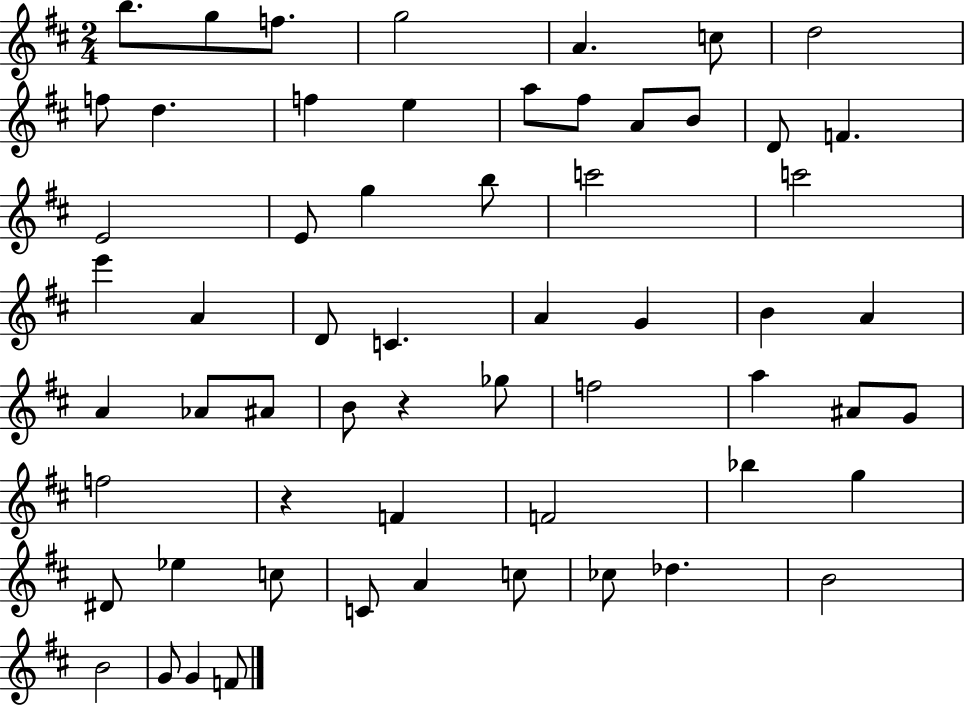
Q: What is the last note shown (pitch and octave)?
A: F4